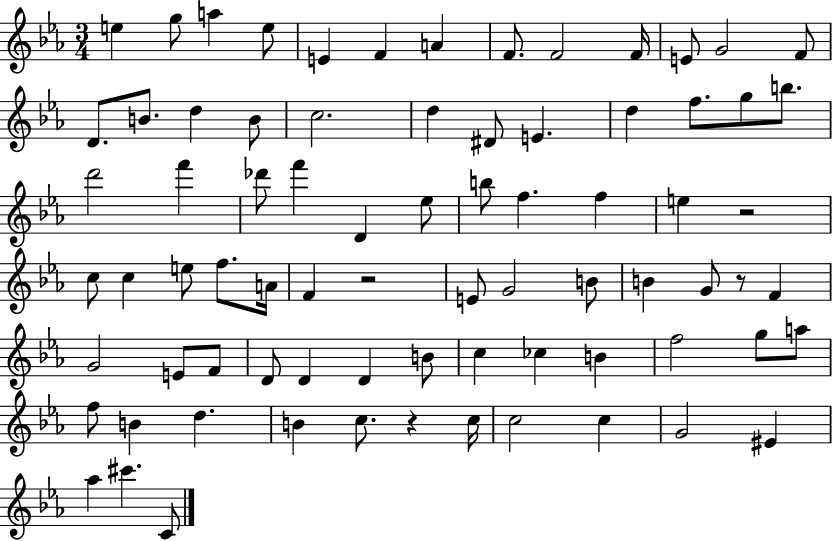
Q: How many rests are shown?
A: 4